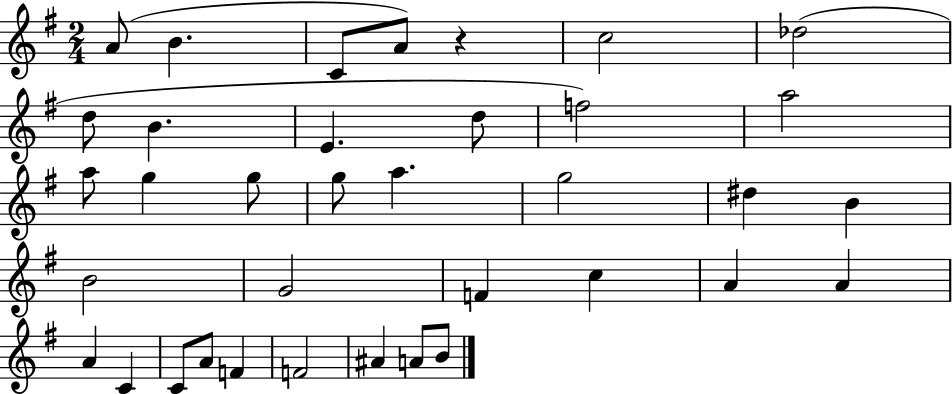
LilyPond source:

{
  \clef treble
  \numericTimeSignature
  \time 2/4
  \key g \major
  a'8( b'4. | c'8 a'8) r4 | c''2 | des''2( | \break d''8 b'4. | e'4. d''8 | f''2) | a''2 | \break a''8 g''4 g''8 | g''8 a''4. | g''2 | dis''4 b'4 | \break b'2 | g'2 | f'4 c''4 | a'4 a'4 | \break a'4 c'4 | c'8 a'8 f'4 | f'2 | ais'4 a'8 b'8 | \break \bar "|."
}